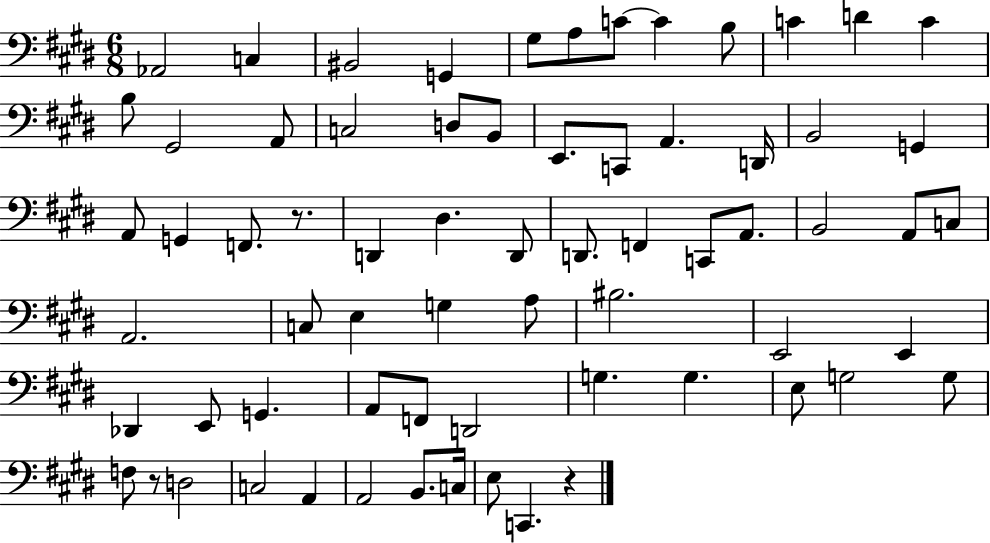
{
  \clef bass
  \numericTimeSignature
  \time 6/8
  \key e \major
  aes,2 c4 | bis,2 g,4 | gis8 a8 c'8~ c'4 b8 | c'4 d'4 c'4 | \break b8 gis,2 a,8 | c2 d8 b,8 | e,8. c,8 a,4. d,16 | b,2 g,4 | \break a,8 g,4 f,8. r8. | d,4 dis4. d,8 | d,8. f,4 c,8 a,8. | b,2 a,8 c8 | \break a,2. | c8 e4 g4 a8 | bis2. | e,2 e,4 | \break des,4 e,8 g,4. | a,8 f,8 d,2 | g4. g4. | e8 g2 g8 | \break f8 r8 d2 | c2 a,4 | a,2 b,8. c16 | e8 c,4. r4 | \break \bar "|."
}